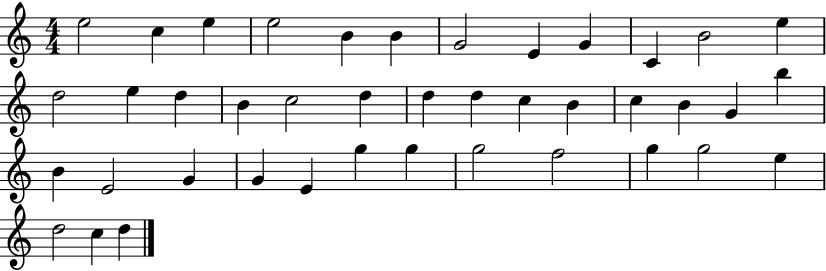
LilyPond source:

{
  \clef treble
  \numericTimeSignature
  \time 4/4
  \key c \major
  e''2 c''4 e''4 | e''2 b'4 b'4 | g'2 e'4 g'4 | c'4 b'2 e''4 | \break d''2 e''4 d''4 | b'4 c''2 d''4 | d''4 d''4 c''4 b'4 | c''4 b'4 g'4 b''4 | \break b'4 e'2 g'4 | g'4 e'4 g''4 g''4 | g''2 f''2 | g''4 g''2 e''4 | \break d''2 c''4 d''4 | \bar "|."
}